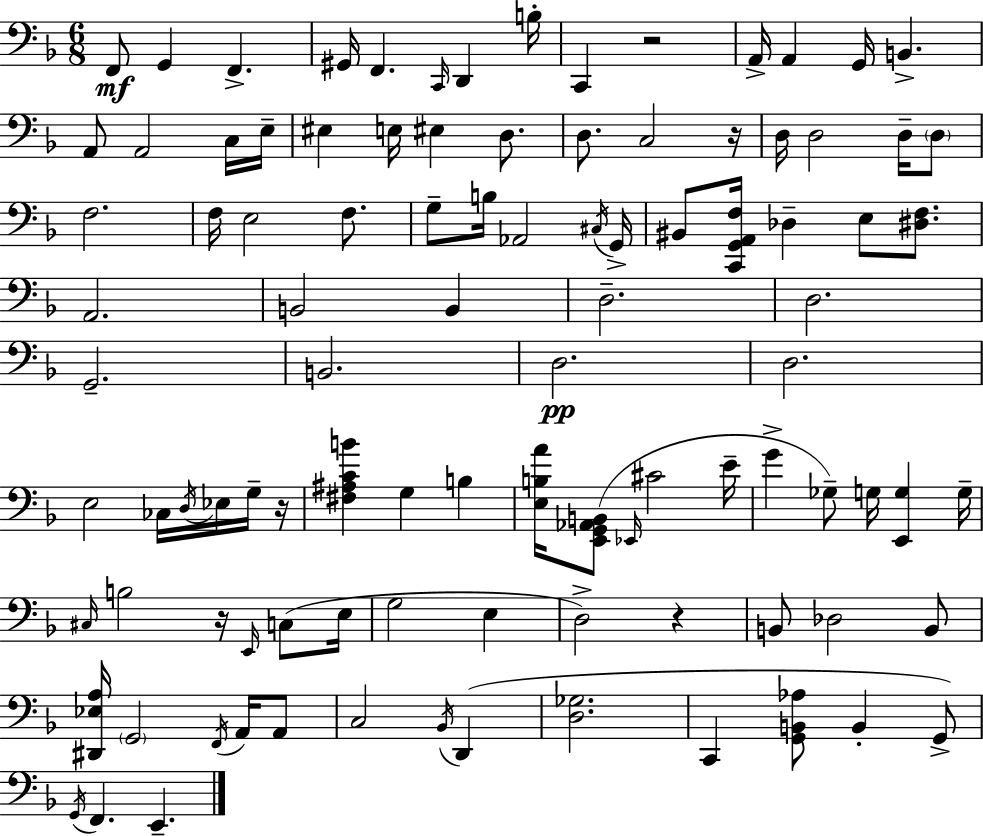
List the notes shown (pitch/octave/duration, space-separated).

F2/e G2/q F2/q. G#2/s F2/q. {C2/s} D2/q B3/s C2/q R/h A2/s A2/q G2/s B2/q. A2/e A2/h C3/s E3/s E#3/q E3/s E#3/q D3/e. D3/e. C3/h R/s D3/s D3/h D3/s D3/e F3/h. F3/s E3/h F3/e. G3/e B3/s Ab2/h {C#3/s} G2/s B#2/e [C2,G2,A2,F3]/s Db3/q E3/e [D#3,F3]/e. A2/h. B2/h B2/q D3/h. D3/h. G2/h. B2/h. D3/h. D3/h. E3/h Cb3/s {D3/s} Eb3/s G3/s R/s [F#3,A#3,C4,B4]/q G3/q B3/q [E3,B3,A4]/s [E2,G2,Ab2,B2]/e {Eb2/s} C#4/h E4/s G4/q Gb3/e G3/s [E2,G3]/q G3/s {C#3/s} B3/h R/s {E2/s} C3/e E3/s G3/h E3/q D3/h R/q B2/e Db3/h B2/e [D#2,Eb3,A3]/s G2/h {F2/s} A2/s A2/e C3/h {Bb2/s} D2/q [D3,Gb3]/h. C2/q [G2,B2,Ab3]/e B2/q G2/e {G2/s} F2/q. E2/q.